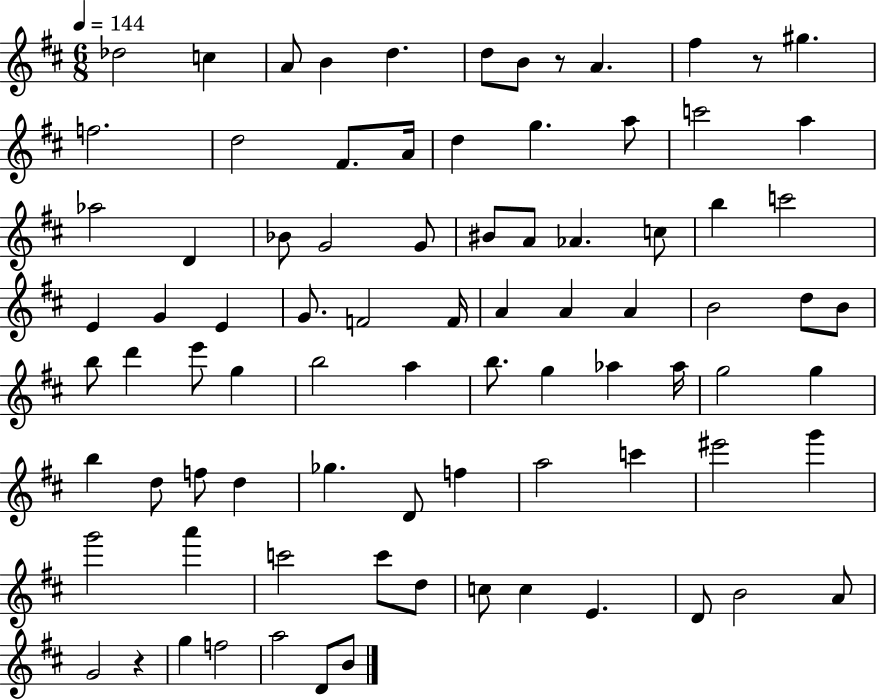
{
  \clef treble
  \numericTimeSignature
  \time 6/8
  \key d \major
  \tempo 4 = 144
  des''2 c''4 | a'8 b'4 d''4. | d''8 b'8 r8 a'4. | fis''4 r8 gis''4. | \break f''2. | d''2 fis'8. a'16 | d''4 g''4. a''8 | c'''2 a''4 | \break aes''2 d'4 | bes'8 g'2 g'8 | bis'8 a'8 aes'4. c''8 | b''4 c'''2 | \break e'4 g'4 e'4 | g'8. f'2 f'16 | a'4 a'4 a'4 | b'2 d''8 b'8 | \break b''8 d'''4 e'''8 g''4 | b''2 a''4 | b''8. g''4 aes''4 aes''16 | g''2 g''4 | \break b''4 d''8 f''8 d''4 | ges''4. d'8 f''4 | a''2 c'''4 | eis'''2 g'''4 | \break g'''2 a'''4 | c'''2 c'''8 d''8 | c''8 c''4 e'4. | d'8 b'2 a'8 | \break g'2 r4 | g''4 f''2 | a''2 d'8 b'8 | \bar "|."
}